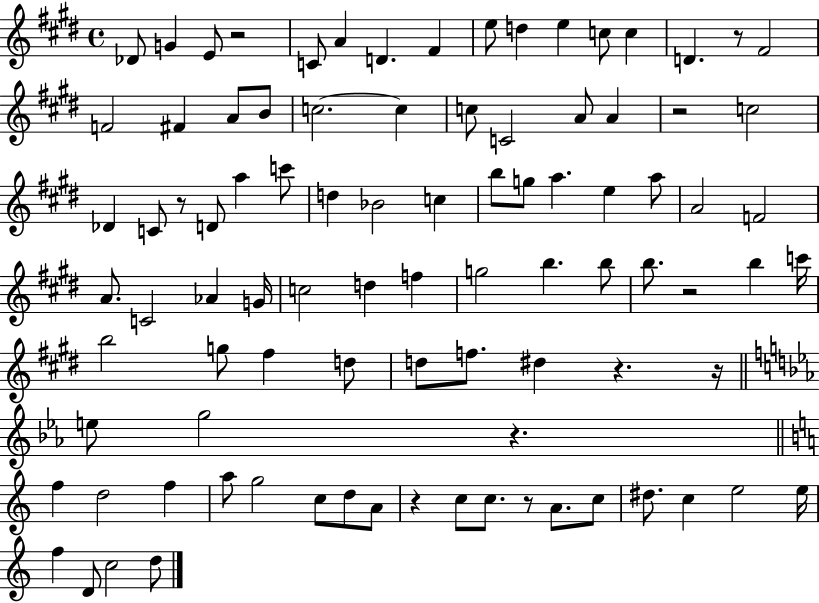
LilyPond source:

{
  \clef treble
  \time 4/4
  \defaultTimeSignature
  \key e \major
  des'8 g'4 e'8 r2 | c'8 a'4 d'4. fis'4 | e''8 d''4 e''4 c''8 c''4 | d'4. r8 fis'2 | \break f'2 fis'4 a'8 b'8 | c''2.~ c''4 | c''8 c'2 a'8 a'4 | r2 c''2 | \break des'4 c'8 r8 d'8 a''4 c'''8 | d''4 bes'2 c''4 | b''8 g''8 a''4. e''4 a''8 | a'2 f'2 | \break a'8. c'2 aes'4 g'16 | c''2 d''4 f''4 | g''2 b''4. b''8 | b''8. r2 b''4 c'''16 | \break b''2 g''8 fis''4 d''8 | d''8 f''8. dis''4 r4. r16 | \bar "||" \break \key ees \major e''8 g''2 r4. | \bar "||" \break \key a \minor f''4 d''2 f''4 | a''8 g''2 c''8 d''8 a'8 | r4 c''8 c''8. r8 a'8. c''8 | dis''8. c''4 e''2 e''16 | \break f''4 d'8 c''2 d''8 | \bar "|."
}